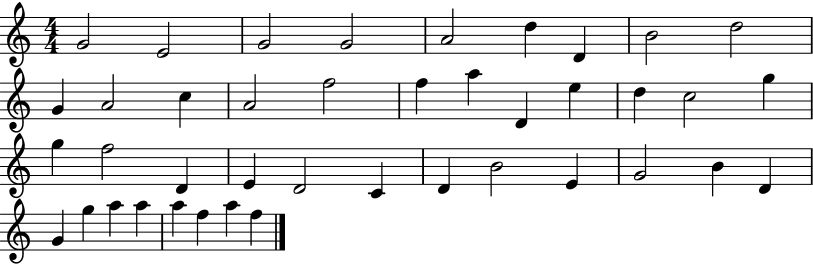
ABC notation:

X:1
T:
M:4/4
L:1/8
K:C
G4 E4 | G4 G4 | A4 d2 D2 | B4 d4 |
G2 A4 c2 | A4 f4 | f2 a2 D2 e2 | d2 c4 g2 |
g2 f4 D2 | E2 D4 C2 | D2 B4 E2 | G4 B2 D2 |
G2 g2 a2 a2 | a2 f2 a2 f2 |]